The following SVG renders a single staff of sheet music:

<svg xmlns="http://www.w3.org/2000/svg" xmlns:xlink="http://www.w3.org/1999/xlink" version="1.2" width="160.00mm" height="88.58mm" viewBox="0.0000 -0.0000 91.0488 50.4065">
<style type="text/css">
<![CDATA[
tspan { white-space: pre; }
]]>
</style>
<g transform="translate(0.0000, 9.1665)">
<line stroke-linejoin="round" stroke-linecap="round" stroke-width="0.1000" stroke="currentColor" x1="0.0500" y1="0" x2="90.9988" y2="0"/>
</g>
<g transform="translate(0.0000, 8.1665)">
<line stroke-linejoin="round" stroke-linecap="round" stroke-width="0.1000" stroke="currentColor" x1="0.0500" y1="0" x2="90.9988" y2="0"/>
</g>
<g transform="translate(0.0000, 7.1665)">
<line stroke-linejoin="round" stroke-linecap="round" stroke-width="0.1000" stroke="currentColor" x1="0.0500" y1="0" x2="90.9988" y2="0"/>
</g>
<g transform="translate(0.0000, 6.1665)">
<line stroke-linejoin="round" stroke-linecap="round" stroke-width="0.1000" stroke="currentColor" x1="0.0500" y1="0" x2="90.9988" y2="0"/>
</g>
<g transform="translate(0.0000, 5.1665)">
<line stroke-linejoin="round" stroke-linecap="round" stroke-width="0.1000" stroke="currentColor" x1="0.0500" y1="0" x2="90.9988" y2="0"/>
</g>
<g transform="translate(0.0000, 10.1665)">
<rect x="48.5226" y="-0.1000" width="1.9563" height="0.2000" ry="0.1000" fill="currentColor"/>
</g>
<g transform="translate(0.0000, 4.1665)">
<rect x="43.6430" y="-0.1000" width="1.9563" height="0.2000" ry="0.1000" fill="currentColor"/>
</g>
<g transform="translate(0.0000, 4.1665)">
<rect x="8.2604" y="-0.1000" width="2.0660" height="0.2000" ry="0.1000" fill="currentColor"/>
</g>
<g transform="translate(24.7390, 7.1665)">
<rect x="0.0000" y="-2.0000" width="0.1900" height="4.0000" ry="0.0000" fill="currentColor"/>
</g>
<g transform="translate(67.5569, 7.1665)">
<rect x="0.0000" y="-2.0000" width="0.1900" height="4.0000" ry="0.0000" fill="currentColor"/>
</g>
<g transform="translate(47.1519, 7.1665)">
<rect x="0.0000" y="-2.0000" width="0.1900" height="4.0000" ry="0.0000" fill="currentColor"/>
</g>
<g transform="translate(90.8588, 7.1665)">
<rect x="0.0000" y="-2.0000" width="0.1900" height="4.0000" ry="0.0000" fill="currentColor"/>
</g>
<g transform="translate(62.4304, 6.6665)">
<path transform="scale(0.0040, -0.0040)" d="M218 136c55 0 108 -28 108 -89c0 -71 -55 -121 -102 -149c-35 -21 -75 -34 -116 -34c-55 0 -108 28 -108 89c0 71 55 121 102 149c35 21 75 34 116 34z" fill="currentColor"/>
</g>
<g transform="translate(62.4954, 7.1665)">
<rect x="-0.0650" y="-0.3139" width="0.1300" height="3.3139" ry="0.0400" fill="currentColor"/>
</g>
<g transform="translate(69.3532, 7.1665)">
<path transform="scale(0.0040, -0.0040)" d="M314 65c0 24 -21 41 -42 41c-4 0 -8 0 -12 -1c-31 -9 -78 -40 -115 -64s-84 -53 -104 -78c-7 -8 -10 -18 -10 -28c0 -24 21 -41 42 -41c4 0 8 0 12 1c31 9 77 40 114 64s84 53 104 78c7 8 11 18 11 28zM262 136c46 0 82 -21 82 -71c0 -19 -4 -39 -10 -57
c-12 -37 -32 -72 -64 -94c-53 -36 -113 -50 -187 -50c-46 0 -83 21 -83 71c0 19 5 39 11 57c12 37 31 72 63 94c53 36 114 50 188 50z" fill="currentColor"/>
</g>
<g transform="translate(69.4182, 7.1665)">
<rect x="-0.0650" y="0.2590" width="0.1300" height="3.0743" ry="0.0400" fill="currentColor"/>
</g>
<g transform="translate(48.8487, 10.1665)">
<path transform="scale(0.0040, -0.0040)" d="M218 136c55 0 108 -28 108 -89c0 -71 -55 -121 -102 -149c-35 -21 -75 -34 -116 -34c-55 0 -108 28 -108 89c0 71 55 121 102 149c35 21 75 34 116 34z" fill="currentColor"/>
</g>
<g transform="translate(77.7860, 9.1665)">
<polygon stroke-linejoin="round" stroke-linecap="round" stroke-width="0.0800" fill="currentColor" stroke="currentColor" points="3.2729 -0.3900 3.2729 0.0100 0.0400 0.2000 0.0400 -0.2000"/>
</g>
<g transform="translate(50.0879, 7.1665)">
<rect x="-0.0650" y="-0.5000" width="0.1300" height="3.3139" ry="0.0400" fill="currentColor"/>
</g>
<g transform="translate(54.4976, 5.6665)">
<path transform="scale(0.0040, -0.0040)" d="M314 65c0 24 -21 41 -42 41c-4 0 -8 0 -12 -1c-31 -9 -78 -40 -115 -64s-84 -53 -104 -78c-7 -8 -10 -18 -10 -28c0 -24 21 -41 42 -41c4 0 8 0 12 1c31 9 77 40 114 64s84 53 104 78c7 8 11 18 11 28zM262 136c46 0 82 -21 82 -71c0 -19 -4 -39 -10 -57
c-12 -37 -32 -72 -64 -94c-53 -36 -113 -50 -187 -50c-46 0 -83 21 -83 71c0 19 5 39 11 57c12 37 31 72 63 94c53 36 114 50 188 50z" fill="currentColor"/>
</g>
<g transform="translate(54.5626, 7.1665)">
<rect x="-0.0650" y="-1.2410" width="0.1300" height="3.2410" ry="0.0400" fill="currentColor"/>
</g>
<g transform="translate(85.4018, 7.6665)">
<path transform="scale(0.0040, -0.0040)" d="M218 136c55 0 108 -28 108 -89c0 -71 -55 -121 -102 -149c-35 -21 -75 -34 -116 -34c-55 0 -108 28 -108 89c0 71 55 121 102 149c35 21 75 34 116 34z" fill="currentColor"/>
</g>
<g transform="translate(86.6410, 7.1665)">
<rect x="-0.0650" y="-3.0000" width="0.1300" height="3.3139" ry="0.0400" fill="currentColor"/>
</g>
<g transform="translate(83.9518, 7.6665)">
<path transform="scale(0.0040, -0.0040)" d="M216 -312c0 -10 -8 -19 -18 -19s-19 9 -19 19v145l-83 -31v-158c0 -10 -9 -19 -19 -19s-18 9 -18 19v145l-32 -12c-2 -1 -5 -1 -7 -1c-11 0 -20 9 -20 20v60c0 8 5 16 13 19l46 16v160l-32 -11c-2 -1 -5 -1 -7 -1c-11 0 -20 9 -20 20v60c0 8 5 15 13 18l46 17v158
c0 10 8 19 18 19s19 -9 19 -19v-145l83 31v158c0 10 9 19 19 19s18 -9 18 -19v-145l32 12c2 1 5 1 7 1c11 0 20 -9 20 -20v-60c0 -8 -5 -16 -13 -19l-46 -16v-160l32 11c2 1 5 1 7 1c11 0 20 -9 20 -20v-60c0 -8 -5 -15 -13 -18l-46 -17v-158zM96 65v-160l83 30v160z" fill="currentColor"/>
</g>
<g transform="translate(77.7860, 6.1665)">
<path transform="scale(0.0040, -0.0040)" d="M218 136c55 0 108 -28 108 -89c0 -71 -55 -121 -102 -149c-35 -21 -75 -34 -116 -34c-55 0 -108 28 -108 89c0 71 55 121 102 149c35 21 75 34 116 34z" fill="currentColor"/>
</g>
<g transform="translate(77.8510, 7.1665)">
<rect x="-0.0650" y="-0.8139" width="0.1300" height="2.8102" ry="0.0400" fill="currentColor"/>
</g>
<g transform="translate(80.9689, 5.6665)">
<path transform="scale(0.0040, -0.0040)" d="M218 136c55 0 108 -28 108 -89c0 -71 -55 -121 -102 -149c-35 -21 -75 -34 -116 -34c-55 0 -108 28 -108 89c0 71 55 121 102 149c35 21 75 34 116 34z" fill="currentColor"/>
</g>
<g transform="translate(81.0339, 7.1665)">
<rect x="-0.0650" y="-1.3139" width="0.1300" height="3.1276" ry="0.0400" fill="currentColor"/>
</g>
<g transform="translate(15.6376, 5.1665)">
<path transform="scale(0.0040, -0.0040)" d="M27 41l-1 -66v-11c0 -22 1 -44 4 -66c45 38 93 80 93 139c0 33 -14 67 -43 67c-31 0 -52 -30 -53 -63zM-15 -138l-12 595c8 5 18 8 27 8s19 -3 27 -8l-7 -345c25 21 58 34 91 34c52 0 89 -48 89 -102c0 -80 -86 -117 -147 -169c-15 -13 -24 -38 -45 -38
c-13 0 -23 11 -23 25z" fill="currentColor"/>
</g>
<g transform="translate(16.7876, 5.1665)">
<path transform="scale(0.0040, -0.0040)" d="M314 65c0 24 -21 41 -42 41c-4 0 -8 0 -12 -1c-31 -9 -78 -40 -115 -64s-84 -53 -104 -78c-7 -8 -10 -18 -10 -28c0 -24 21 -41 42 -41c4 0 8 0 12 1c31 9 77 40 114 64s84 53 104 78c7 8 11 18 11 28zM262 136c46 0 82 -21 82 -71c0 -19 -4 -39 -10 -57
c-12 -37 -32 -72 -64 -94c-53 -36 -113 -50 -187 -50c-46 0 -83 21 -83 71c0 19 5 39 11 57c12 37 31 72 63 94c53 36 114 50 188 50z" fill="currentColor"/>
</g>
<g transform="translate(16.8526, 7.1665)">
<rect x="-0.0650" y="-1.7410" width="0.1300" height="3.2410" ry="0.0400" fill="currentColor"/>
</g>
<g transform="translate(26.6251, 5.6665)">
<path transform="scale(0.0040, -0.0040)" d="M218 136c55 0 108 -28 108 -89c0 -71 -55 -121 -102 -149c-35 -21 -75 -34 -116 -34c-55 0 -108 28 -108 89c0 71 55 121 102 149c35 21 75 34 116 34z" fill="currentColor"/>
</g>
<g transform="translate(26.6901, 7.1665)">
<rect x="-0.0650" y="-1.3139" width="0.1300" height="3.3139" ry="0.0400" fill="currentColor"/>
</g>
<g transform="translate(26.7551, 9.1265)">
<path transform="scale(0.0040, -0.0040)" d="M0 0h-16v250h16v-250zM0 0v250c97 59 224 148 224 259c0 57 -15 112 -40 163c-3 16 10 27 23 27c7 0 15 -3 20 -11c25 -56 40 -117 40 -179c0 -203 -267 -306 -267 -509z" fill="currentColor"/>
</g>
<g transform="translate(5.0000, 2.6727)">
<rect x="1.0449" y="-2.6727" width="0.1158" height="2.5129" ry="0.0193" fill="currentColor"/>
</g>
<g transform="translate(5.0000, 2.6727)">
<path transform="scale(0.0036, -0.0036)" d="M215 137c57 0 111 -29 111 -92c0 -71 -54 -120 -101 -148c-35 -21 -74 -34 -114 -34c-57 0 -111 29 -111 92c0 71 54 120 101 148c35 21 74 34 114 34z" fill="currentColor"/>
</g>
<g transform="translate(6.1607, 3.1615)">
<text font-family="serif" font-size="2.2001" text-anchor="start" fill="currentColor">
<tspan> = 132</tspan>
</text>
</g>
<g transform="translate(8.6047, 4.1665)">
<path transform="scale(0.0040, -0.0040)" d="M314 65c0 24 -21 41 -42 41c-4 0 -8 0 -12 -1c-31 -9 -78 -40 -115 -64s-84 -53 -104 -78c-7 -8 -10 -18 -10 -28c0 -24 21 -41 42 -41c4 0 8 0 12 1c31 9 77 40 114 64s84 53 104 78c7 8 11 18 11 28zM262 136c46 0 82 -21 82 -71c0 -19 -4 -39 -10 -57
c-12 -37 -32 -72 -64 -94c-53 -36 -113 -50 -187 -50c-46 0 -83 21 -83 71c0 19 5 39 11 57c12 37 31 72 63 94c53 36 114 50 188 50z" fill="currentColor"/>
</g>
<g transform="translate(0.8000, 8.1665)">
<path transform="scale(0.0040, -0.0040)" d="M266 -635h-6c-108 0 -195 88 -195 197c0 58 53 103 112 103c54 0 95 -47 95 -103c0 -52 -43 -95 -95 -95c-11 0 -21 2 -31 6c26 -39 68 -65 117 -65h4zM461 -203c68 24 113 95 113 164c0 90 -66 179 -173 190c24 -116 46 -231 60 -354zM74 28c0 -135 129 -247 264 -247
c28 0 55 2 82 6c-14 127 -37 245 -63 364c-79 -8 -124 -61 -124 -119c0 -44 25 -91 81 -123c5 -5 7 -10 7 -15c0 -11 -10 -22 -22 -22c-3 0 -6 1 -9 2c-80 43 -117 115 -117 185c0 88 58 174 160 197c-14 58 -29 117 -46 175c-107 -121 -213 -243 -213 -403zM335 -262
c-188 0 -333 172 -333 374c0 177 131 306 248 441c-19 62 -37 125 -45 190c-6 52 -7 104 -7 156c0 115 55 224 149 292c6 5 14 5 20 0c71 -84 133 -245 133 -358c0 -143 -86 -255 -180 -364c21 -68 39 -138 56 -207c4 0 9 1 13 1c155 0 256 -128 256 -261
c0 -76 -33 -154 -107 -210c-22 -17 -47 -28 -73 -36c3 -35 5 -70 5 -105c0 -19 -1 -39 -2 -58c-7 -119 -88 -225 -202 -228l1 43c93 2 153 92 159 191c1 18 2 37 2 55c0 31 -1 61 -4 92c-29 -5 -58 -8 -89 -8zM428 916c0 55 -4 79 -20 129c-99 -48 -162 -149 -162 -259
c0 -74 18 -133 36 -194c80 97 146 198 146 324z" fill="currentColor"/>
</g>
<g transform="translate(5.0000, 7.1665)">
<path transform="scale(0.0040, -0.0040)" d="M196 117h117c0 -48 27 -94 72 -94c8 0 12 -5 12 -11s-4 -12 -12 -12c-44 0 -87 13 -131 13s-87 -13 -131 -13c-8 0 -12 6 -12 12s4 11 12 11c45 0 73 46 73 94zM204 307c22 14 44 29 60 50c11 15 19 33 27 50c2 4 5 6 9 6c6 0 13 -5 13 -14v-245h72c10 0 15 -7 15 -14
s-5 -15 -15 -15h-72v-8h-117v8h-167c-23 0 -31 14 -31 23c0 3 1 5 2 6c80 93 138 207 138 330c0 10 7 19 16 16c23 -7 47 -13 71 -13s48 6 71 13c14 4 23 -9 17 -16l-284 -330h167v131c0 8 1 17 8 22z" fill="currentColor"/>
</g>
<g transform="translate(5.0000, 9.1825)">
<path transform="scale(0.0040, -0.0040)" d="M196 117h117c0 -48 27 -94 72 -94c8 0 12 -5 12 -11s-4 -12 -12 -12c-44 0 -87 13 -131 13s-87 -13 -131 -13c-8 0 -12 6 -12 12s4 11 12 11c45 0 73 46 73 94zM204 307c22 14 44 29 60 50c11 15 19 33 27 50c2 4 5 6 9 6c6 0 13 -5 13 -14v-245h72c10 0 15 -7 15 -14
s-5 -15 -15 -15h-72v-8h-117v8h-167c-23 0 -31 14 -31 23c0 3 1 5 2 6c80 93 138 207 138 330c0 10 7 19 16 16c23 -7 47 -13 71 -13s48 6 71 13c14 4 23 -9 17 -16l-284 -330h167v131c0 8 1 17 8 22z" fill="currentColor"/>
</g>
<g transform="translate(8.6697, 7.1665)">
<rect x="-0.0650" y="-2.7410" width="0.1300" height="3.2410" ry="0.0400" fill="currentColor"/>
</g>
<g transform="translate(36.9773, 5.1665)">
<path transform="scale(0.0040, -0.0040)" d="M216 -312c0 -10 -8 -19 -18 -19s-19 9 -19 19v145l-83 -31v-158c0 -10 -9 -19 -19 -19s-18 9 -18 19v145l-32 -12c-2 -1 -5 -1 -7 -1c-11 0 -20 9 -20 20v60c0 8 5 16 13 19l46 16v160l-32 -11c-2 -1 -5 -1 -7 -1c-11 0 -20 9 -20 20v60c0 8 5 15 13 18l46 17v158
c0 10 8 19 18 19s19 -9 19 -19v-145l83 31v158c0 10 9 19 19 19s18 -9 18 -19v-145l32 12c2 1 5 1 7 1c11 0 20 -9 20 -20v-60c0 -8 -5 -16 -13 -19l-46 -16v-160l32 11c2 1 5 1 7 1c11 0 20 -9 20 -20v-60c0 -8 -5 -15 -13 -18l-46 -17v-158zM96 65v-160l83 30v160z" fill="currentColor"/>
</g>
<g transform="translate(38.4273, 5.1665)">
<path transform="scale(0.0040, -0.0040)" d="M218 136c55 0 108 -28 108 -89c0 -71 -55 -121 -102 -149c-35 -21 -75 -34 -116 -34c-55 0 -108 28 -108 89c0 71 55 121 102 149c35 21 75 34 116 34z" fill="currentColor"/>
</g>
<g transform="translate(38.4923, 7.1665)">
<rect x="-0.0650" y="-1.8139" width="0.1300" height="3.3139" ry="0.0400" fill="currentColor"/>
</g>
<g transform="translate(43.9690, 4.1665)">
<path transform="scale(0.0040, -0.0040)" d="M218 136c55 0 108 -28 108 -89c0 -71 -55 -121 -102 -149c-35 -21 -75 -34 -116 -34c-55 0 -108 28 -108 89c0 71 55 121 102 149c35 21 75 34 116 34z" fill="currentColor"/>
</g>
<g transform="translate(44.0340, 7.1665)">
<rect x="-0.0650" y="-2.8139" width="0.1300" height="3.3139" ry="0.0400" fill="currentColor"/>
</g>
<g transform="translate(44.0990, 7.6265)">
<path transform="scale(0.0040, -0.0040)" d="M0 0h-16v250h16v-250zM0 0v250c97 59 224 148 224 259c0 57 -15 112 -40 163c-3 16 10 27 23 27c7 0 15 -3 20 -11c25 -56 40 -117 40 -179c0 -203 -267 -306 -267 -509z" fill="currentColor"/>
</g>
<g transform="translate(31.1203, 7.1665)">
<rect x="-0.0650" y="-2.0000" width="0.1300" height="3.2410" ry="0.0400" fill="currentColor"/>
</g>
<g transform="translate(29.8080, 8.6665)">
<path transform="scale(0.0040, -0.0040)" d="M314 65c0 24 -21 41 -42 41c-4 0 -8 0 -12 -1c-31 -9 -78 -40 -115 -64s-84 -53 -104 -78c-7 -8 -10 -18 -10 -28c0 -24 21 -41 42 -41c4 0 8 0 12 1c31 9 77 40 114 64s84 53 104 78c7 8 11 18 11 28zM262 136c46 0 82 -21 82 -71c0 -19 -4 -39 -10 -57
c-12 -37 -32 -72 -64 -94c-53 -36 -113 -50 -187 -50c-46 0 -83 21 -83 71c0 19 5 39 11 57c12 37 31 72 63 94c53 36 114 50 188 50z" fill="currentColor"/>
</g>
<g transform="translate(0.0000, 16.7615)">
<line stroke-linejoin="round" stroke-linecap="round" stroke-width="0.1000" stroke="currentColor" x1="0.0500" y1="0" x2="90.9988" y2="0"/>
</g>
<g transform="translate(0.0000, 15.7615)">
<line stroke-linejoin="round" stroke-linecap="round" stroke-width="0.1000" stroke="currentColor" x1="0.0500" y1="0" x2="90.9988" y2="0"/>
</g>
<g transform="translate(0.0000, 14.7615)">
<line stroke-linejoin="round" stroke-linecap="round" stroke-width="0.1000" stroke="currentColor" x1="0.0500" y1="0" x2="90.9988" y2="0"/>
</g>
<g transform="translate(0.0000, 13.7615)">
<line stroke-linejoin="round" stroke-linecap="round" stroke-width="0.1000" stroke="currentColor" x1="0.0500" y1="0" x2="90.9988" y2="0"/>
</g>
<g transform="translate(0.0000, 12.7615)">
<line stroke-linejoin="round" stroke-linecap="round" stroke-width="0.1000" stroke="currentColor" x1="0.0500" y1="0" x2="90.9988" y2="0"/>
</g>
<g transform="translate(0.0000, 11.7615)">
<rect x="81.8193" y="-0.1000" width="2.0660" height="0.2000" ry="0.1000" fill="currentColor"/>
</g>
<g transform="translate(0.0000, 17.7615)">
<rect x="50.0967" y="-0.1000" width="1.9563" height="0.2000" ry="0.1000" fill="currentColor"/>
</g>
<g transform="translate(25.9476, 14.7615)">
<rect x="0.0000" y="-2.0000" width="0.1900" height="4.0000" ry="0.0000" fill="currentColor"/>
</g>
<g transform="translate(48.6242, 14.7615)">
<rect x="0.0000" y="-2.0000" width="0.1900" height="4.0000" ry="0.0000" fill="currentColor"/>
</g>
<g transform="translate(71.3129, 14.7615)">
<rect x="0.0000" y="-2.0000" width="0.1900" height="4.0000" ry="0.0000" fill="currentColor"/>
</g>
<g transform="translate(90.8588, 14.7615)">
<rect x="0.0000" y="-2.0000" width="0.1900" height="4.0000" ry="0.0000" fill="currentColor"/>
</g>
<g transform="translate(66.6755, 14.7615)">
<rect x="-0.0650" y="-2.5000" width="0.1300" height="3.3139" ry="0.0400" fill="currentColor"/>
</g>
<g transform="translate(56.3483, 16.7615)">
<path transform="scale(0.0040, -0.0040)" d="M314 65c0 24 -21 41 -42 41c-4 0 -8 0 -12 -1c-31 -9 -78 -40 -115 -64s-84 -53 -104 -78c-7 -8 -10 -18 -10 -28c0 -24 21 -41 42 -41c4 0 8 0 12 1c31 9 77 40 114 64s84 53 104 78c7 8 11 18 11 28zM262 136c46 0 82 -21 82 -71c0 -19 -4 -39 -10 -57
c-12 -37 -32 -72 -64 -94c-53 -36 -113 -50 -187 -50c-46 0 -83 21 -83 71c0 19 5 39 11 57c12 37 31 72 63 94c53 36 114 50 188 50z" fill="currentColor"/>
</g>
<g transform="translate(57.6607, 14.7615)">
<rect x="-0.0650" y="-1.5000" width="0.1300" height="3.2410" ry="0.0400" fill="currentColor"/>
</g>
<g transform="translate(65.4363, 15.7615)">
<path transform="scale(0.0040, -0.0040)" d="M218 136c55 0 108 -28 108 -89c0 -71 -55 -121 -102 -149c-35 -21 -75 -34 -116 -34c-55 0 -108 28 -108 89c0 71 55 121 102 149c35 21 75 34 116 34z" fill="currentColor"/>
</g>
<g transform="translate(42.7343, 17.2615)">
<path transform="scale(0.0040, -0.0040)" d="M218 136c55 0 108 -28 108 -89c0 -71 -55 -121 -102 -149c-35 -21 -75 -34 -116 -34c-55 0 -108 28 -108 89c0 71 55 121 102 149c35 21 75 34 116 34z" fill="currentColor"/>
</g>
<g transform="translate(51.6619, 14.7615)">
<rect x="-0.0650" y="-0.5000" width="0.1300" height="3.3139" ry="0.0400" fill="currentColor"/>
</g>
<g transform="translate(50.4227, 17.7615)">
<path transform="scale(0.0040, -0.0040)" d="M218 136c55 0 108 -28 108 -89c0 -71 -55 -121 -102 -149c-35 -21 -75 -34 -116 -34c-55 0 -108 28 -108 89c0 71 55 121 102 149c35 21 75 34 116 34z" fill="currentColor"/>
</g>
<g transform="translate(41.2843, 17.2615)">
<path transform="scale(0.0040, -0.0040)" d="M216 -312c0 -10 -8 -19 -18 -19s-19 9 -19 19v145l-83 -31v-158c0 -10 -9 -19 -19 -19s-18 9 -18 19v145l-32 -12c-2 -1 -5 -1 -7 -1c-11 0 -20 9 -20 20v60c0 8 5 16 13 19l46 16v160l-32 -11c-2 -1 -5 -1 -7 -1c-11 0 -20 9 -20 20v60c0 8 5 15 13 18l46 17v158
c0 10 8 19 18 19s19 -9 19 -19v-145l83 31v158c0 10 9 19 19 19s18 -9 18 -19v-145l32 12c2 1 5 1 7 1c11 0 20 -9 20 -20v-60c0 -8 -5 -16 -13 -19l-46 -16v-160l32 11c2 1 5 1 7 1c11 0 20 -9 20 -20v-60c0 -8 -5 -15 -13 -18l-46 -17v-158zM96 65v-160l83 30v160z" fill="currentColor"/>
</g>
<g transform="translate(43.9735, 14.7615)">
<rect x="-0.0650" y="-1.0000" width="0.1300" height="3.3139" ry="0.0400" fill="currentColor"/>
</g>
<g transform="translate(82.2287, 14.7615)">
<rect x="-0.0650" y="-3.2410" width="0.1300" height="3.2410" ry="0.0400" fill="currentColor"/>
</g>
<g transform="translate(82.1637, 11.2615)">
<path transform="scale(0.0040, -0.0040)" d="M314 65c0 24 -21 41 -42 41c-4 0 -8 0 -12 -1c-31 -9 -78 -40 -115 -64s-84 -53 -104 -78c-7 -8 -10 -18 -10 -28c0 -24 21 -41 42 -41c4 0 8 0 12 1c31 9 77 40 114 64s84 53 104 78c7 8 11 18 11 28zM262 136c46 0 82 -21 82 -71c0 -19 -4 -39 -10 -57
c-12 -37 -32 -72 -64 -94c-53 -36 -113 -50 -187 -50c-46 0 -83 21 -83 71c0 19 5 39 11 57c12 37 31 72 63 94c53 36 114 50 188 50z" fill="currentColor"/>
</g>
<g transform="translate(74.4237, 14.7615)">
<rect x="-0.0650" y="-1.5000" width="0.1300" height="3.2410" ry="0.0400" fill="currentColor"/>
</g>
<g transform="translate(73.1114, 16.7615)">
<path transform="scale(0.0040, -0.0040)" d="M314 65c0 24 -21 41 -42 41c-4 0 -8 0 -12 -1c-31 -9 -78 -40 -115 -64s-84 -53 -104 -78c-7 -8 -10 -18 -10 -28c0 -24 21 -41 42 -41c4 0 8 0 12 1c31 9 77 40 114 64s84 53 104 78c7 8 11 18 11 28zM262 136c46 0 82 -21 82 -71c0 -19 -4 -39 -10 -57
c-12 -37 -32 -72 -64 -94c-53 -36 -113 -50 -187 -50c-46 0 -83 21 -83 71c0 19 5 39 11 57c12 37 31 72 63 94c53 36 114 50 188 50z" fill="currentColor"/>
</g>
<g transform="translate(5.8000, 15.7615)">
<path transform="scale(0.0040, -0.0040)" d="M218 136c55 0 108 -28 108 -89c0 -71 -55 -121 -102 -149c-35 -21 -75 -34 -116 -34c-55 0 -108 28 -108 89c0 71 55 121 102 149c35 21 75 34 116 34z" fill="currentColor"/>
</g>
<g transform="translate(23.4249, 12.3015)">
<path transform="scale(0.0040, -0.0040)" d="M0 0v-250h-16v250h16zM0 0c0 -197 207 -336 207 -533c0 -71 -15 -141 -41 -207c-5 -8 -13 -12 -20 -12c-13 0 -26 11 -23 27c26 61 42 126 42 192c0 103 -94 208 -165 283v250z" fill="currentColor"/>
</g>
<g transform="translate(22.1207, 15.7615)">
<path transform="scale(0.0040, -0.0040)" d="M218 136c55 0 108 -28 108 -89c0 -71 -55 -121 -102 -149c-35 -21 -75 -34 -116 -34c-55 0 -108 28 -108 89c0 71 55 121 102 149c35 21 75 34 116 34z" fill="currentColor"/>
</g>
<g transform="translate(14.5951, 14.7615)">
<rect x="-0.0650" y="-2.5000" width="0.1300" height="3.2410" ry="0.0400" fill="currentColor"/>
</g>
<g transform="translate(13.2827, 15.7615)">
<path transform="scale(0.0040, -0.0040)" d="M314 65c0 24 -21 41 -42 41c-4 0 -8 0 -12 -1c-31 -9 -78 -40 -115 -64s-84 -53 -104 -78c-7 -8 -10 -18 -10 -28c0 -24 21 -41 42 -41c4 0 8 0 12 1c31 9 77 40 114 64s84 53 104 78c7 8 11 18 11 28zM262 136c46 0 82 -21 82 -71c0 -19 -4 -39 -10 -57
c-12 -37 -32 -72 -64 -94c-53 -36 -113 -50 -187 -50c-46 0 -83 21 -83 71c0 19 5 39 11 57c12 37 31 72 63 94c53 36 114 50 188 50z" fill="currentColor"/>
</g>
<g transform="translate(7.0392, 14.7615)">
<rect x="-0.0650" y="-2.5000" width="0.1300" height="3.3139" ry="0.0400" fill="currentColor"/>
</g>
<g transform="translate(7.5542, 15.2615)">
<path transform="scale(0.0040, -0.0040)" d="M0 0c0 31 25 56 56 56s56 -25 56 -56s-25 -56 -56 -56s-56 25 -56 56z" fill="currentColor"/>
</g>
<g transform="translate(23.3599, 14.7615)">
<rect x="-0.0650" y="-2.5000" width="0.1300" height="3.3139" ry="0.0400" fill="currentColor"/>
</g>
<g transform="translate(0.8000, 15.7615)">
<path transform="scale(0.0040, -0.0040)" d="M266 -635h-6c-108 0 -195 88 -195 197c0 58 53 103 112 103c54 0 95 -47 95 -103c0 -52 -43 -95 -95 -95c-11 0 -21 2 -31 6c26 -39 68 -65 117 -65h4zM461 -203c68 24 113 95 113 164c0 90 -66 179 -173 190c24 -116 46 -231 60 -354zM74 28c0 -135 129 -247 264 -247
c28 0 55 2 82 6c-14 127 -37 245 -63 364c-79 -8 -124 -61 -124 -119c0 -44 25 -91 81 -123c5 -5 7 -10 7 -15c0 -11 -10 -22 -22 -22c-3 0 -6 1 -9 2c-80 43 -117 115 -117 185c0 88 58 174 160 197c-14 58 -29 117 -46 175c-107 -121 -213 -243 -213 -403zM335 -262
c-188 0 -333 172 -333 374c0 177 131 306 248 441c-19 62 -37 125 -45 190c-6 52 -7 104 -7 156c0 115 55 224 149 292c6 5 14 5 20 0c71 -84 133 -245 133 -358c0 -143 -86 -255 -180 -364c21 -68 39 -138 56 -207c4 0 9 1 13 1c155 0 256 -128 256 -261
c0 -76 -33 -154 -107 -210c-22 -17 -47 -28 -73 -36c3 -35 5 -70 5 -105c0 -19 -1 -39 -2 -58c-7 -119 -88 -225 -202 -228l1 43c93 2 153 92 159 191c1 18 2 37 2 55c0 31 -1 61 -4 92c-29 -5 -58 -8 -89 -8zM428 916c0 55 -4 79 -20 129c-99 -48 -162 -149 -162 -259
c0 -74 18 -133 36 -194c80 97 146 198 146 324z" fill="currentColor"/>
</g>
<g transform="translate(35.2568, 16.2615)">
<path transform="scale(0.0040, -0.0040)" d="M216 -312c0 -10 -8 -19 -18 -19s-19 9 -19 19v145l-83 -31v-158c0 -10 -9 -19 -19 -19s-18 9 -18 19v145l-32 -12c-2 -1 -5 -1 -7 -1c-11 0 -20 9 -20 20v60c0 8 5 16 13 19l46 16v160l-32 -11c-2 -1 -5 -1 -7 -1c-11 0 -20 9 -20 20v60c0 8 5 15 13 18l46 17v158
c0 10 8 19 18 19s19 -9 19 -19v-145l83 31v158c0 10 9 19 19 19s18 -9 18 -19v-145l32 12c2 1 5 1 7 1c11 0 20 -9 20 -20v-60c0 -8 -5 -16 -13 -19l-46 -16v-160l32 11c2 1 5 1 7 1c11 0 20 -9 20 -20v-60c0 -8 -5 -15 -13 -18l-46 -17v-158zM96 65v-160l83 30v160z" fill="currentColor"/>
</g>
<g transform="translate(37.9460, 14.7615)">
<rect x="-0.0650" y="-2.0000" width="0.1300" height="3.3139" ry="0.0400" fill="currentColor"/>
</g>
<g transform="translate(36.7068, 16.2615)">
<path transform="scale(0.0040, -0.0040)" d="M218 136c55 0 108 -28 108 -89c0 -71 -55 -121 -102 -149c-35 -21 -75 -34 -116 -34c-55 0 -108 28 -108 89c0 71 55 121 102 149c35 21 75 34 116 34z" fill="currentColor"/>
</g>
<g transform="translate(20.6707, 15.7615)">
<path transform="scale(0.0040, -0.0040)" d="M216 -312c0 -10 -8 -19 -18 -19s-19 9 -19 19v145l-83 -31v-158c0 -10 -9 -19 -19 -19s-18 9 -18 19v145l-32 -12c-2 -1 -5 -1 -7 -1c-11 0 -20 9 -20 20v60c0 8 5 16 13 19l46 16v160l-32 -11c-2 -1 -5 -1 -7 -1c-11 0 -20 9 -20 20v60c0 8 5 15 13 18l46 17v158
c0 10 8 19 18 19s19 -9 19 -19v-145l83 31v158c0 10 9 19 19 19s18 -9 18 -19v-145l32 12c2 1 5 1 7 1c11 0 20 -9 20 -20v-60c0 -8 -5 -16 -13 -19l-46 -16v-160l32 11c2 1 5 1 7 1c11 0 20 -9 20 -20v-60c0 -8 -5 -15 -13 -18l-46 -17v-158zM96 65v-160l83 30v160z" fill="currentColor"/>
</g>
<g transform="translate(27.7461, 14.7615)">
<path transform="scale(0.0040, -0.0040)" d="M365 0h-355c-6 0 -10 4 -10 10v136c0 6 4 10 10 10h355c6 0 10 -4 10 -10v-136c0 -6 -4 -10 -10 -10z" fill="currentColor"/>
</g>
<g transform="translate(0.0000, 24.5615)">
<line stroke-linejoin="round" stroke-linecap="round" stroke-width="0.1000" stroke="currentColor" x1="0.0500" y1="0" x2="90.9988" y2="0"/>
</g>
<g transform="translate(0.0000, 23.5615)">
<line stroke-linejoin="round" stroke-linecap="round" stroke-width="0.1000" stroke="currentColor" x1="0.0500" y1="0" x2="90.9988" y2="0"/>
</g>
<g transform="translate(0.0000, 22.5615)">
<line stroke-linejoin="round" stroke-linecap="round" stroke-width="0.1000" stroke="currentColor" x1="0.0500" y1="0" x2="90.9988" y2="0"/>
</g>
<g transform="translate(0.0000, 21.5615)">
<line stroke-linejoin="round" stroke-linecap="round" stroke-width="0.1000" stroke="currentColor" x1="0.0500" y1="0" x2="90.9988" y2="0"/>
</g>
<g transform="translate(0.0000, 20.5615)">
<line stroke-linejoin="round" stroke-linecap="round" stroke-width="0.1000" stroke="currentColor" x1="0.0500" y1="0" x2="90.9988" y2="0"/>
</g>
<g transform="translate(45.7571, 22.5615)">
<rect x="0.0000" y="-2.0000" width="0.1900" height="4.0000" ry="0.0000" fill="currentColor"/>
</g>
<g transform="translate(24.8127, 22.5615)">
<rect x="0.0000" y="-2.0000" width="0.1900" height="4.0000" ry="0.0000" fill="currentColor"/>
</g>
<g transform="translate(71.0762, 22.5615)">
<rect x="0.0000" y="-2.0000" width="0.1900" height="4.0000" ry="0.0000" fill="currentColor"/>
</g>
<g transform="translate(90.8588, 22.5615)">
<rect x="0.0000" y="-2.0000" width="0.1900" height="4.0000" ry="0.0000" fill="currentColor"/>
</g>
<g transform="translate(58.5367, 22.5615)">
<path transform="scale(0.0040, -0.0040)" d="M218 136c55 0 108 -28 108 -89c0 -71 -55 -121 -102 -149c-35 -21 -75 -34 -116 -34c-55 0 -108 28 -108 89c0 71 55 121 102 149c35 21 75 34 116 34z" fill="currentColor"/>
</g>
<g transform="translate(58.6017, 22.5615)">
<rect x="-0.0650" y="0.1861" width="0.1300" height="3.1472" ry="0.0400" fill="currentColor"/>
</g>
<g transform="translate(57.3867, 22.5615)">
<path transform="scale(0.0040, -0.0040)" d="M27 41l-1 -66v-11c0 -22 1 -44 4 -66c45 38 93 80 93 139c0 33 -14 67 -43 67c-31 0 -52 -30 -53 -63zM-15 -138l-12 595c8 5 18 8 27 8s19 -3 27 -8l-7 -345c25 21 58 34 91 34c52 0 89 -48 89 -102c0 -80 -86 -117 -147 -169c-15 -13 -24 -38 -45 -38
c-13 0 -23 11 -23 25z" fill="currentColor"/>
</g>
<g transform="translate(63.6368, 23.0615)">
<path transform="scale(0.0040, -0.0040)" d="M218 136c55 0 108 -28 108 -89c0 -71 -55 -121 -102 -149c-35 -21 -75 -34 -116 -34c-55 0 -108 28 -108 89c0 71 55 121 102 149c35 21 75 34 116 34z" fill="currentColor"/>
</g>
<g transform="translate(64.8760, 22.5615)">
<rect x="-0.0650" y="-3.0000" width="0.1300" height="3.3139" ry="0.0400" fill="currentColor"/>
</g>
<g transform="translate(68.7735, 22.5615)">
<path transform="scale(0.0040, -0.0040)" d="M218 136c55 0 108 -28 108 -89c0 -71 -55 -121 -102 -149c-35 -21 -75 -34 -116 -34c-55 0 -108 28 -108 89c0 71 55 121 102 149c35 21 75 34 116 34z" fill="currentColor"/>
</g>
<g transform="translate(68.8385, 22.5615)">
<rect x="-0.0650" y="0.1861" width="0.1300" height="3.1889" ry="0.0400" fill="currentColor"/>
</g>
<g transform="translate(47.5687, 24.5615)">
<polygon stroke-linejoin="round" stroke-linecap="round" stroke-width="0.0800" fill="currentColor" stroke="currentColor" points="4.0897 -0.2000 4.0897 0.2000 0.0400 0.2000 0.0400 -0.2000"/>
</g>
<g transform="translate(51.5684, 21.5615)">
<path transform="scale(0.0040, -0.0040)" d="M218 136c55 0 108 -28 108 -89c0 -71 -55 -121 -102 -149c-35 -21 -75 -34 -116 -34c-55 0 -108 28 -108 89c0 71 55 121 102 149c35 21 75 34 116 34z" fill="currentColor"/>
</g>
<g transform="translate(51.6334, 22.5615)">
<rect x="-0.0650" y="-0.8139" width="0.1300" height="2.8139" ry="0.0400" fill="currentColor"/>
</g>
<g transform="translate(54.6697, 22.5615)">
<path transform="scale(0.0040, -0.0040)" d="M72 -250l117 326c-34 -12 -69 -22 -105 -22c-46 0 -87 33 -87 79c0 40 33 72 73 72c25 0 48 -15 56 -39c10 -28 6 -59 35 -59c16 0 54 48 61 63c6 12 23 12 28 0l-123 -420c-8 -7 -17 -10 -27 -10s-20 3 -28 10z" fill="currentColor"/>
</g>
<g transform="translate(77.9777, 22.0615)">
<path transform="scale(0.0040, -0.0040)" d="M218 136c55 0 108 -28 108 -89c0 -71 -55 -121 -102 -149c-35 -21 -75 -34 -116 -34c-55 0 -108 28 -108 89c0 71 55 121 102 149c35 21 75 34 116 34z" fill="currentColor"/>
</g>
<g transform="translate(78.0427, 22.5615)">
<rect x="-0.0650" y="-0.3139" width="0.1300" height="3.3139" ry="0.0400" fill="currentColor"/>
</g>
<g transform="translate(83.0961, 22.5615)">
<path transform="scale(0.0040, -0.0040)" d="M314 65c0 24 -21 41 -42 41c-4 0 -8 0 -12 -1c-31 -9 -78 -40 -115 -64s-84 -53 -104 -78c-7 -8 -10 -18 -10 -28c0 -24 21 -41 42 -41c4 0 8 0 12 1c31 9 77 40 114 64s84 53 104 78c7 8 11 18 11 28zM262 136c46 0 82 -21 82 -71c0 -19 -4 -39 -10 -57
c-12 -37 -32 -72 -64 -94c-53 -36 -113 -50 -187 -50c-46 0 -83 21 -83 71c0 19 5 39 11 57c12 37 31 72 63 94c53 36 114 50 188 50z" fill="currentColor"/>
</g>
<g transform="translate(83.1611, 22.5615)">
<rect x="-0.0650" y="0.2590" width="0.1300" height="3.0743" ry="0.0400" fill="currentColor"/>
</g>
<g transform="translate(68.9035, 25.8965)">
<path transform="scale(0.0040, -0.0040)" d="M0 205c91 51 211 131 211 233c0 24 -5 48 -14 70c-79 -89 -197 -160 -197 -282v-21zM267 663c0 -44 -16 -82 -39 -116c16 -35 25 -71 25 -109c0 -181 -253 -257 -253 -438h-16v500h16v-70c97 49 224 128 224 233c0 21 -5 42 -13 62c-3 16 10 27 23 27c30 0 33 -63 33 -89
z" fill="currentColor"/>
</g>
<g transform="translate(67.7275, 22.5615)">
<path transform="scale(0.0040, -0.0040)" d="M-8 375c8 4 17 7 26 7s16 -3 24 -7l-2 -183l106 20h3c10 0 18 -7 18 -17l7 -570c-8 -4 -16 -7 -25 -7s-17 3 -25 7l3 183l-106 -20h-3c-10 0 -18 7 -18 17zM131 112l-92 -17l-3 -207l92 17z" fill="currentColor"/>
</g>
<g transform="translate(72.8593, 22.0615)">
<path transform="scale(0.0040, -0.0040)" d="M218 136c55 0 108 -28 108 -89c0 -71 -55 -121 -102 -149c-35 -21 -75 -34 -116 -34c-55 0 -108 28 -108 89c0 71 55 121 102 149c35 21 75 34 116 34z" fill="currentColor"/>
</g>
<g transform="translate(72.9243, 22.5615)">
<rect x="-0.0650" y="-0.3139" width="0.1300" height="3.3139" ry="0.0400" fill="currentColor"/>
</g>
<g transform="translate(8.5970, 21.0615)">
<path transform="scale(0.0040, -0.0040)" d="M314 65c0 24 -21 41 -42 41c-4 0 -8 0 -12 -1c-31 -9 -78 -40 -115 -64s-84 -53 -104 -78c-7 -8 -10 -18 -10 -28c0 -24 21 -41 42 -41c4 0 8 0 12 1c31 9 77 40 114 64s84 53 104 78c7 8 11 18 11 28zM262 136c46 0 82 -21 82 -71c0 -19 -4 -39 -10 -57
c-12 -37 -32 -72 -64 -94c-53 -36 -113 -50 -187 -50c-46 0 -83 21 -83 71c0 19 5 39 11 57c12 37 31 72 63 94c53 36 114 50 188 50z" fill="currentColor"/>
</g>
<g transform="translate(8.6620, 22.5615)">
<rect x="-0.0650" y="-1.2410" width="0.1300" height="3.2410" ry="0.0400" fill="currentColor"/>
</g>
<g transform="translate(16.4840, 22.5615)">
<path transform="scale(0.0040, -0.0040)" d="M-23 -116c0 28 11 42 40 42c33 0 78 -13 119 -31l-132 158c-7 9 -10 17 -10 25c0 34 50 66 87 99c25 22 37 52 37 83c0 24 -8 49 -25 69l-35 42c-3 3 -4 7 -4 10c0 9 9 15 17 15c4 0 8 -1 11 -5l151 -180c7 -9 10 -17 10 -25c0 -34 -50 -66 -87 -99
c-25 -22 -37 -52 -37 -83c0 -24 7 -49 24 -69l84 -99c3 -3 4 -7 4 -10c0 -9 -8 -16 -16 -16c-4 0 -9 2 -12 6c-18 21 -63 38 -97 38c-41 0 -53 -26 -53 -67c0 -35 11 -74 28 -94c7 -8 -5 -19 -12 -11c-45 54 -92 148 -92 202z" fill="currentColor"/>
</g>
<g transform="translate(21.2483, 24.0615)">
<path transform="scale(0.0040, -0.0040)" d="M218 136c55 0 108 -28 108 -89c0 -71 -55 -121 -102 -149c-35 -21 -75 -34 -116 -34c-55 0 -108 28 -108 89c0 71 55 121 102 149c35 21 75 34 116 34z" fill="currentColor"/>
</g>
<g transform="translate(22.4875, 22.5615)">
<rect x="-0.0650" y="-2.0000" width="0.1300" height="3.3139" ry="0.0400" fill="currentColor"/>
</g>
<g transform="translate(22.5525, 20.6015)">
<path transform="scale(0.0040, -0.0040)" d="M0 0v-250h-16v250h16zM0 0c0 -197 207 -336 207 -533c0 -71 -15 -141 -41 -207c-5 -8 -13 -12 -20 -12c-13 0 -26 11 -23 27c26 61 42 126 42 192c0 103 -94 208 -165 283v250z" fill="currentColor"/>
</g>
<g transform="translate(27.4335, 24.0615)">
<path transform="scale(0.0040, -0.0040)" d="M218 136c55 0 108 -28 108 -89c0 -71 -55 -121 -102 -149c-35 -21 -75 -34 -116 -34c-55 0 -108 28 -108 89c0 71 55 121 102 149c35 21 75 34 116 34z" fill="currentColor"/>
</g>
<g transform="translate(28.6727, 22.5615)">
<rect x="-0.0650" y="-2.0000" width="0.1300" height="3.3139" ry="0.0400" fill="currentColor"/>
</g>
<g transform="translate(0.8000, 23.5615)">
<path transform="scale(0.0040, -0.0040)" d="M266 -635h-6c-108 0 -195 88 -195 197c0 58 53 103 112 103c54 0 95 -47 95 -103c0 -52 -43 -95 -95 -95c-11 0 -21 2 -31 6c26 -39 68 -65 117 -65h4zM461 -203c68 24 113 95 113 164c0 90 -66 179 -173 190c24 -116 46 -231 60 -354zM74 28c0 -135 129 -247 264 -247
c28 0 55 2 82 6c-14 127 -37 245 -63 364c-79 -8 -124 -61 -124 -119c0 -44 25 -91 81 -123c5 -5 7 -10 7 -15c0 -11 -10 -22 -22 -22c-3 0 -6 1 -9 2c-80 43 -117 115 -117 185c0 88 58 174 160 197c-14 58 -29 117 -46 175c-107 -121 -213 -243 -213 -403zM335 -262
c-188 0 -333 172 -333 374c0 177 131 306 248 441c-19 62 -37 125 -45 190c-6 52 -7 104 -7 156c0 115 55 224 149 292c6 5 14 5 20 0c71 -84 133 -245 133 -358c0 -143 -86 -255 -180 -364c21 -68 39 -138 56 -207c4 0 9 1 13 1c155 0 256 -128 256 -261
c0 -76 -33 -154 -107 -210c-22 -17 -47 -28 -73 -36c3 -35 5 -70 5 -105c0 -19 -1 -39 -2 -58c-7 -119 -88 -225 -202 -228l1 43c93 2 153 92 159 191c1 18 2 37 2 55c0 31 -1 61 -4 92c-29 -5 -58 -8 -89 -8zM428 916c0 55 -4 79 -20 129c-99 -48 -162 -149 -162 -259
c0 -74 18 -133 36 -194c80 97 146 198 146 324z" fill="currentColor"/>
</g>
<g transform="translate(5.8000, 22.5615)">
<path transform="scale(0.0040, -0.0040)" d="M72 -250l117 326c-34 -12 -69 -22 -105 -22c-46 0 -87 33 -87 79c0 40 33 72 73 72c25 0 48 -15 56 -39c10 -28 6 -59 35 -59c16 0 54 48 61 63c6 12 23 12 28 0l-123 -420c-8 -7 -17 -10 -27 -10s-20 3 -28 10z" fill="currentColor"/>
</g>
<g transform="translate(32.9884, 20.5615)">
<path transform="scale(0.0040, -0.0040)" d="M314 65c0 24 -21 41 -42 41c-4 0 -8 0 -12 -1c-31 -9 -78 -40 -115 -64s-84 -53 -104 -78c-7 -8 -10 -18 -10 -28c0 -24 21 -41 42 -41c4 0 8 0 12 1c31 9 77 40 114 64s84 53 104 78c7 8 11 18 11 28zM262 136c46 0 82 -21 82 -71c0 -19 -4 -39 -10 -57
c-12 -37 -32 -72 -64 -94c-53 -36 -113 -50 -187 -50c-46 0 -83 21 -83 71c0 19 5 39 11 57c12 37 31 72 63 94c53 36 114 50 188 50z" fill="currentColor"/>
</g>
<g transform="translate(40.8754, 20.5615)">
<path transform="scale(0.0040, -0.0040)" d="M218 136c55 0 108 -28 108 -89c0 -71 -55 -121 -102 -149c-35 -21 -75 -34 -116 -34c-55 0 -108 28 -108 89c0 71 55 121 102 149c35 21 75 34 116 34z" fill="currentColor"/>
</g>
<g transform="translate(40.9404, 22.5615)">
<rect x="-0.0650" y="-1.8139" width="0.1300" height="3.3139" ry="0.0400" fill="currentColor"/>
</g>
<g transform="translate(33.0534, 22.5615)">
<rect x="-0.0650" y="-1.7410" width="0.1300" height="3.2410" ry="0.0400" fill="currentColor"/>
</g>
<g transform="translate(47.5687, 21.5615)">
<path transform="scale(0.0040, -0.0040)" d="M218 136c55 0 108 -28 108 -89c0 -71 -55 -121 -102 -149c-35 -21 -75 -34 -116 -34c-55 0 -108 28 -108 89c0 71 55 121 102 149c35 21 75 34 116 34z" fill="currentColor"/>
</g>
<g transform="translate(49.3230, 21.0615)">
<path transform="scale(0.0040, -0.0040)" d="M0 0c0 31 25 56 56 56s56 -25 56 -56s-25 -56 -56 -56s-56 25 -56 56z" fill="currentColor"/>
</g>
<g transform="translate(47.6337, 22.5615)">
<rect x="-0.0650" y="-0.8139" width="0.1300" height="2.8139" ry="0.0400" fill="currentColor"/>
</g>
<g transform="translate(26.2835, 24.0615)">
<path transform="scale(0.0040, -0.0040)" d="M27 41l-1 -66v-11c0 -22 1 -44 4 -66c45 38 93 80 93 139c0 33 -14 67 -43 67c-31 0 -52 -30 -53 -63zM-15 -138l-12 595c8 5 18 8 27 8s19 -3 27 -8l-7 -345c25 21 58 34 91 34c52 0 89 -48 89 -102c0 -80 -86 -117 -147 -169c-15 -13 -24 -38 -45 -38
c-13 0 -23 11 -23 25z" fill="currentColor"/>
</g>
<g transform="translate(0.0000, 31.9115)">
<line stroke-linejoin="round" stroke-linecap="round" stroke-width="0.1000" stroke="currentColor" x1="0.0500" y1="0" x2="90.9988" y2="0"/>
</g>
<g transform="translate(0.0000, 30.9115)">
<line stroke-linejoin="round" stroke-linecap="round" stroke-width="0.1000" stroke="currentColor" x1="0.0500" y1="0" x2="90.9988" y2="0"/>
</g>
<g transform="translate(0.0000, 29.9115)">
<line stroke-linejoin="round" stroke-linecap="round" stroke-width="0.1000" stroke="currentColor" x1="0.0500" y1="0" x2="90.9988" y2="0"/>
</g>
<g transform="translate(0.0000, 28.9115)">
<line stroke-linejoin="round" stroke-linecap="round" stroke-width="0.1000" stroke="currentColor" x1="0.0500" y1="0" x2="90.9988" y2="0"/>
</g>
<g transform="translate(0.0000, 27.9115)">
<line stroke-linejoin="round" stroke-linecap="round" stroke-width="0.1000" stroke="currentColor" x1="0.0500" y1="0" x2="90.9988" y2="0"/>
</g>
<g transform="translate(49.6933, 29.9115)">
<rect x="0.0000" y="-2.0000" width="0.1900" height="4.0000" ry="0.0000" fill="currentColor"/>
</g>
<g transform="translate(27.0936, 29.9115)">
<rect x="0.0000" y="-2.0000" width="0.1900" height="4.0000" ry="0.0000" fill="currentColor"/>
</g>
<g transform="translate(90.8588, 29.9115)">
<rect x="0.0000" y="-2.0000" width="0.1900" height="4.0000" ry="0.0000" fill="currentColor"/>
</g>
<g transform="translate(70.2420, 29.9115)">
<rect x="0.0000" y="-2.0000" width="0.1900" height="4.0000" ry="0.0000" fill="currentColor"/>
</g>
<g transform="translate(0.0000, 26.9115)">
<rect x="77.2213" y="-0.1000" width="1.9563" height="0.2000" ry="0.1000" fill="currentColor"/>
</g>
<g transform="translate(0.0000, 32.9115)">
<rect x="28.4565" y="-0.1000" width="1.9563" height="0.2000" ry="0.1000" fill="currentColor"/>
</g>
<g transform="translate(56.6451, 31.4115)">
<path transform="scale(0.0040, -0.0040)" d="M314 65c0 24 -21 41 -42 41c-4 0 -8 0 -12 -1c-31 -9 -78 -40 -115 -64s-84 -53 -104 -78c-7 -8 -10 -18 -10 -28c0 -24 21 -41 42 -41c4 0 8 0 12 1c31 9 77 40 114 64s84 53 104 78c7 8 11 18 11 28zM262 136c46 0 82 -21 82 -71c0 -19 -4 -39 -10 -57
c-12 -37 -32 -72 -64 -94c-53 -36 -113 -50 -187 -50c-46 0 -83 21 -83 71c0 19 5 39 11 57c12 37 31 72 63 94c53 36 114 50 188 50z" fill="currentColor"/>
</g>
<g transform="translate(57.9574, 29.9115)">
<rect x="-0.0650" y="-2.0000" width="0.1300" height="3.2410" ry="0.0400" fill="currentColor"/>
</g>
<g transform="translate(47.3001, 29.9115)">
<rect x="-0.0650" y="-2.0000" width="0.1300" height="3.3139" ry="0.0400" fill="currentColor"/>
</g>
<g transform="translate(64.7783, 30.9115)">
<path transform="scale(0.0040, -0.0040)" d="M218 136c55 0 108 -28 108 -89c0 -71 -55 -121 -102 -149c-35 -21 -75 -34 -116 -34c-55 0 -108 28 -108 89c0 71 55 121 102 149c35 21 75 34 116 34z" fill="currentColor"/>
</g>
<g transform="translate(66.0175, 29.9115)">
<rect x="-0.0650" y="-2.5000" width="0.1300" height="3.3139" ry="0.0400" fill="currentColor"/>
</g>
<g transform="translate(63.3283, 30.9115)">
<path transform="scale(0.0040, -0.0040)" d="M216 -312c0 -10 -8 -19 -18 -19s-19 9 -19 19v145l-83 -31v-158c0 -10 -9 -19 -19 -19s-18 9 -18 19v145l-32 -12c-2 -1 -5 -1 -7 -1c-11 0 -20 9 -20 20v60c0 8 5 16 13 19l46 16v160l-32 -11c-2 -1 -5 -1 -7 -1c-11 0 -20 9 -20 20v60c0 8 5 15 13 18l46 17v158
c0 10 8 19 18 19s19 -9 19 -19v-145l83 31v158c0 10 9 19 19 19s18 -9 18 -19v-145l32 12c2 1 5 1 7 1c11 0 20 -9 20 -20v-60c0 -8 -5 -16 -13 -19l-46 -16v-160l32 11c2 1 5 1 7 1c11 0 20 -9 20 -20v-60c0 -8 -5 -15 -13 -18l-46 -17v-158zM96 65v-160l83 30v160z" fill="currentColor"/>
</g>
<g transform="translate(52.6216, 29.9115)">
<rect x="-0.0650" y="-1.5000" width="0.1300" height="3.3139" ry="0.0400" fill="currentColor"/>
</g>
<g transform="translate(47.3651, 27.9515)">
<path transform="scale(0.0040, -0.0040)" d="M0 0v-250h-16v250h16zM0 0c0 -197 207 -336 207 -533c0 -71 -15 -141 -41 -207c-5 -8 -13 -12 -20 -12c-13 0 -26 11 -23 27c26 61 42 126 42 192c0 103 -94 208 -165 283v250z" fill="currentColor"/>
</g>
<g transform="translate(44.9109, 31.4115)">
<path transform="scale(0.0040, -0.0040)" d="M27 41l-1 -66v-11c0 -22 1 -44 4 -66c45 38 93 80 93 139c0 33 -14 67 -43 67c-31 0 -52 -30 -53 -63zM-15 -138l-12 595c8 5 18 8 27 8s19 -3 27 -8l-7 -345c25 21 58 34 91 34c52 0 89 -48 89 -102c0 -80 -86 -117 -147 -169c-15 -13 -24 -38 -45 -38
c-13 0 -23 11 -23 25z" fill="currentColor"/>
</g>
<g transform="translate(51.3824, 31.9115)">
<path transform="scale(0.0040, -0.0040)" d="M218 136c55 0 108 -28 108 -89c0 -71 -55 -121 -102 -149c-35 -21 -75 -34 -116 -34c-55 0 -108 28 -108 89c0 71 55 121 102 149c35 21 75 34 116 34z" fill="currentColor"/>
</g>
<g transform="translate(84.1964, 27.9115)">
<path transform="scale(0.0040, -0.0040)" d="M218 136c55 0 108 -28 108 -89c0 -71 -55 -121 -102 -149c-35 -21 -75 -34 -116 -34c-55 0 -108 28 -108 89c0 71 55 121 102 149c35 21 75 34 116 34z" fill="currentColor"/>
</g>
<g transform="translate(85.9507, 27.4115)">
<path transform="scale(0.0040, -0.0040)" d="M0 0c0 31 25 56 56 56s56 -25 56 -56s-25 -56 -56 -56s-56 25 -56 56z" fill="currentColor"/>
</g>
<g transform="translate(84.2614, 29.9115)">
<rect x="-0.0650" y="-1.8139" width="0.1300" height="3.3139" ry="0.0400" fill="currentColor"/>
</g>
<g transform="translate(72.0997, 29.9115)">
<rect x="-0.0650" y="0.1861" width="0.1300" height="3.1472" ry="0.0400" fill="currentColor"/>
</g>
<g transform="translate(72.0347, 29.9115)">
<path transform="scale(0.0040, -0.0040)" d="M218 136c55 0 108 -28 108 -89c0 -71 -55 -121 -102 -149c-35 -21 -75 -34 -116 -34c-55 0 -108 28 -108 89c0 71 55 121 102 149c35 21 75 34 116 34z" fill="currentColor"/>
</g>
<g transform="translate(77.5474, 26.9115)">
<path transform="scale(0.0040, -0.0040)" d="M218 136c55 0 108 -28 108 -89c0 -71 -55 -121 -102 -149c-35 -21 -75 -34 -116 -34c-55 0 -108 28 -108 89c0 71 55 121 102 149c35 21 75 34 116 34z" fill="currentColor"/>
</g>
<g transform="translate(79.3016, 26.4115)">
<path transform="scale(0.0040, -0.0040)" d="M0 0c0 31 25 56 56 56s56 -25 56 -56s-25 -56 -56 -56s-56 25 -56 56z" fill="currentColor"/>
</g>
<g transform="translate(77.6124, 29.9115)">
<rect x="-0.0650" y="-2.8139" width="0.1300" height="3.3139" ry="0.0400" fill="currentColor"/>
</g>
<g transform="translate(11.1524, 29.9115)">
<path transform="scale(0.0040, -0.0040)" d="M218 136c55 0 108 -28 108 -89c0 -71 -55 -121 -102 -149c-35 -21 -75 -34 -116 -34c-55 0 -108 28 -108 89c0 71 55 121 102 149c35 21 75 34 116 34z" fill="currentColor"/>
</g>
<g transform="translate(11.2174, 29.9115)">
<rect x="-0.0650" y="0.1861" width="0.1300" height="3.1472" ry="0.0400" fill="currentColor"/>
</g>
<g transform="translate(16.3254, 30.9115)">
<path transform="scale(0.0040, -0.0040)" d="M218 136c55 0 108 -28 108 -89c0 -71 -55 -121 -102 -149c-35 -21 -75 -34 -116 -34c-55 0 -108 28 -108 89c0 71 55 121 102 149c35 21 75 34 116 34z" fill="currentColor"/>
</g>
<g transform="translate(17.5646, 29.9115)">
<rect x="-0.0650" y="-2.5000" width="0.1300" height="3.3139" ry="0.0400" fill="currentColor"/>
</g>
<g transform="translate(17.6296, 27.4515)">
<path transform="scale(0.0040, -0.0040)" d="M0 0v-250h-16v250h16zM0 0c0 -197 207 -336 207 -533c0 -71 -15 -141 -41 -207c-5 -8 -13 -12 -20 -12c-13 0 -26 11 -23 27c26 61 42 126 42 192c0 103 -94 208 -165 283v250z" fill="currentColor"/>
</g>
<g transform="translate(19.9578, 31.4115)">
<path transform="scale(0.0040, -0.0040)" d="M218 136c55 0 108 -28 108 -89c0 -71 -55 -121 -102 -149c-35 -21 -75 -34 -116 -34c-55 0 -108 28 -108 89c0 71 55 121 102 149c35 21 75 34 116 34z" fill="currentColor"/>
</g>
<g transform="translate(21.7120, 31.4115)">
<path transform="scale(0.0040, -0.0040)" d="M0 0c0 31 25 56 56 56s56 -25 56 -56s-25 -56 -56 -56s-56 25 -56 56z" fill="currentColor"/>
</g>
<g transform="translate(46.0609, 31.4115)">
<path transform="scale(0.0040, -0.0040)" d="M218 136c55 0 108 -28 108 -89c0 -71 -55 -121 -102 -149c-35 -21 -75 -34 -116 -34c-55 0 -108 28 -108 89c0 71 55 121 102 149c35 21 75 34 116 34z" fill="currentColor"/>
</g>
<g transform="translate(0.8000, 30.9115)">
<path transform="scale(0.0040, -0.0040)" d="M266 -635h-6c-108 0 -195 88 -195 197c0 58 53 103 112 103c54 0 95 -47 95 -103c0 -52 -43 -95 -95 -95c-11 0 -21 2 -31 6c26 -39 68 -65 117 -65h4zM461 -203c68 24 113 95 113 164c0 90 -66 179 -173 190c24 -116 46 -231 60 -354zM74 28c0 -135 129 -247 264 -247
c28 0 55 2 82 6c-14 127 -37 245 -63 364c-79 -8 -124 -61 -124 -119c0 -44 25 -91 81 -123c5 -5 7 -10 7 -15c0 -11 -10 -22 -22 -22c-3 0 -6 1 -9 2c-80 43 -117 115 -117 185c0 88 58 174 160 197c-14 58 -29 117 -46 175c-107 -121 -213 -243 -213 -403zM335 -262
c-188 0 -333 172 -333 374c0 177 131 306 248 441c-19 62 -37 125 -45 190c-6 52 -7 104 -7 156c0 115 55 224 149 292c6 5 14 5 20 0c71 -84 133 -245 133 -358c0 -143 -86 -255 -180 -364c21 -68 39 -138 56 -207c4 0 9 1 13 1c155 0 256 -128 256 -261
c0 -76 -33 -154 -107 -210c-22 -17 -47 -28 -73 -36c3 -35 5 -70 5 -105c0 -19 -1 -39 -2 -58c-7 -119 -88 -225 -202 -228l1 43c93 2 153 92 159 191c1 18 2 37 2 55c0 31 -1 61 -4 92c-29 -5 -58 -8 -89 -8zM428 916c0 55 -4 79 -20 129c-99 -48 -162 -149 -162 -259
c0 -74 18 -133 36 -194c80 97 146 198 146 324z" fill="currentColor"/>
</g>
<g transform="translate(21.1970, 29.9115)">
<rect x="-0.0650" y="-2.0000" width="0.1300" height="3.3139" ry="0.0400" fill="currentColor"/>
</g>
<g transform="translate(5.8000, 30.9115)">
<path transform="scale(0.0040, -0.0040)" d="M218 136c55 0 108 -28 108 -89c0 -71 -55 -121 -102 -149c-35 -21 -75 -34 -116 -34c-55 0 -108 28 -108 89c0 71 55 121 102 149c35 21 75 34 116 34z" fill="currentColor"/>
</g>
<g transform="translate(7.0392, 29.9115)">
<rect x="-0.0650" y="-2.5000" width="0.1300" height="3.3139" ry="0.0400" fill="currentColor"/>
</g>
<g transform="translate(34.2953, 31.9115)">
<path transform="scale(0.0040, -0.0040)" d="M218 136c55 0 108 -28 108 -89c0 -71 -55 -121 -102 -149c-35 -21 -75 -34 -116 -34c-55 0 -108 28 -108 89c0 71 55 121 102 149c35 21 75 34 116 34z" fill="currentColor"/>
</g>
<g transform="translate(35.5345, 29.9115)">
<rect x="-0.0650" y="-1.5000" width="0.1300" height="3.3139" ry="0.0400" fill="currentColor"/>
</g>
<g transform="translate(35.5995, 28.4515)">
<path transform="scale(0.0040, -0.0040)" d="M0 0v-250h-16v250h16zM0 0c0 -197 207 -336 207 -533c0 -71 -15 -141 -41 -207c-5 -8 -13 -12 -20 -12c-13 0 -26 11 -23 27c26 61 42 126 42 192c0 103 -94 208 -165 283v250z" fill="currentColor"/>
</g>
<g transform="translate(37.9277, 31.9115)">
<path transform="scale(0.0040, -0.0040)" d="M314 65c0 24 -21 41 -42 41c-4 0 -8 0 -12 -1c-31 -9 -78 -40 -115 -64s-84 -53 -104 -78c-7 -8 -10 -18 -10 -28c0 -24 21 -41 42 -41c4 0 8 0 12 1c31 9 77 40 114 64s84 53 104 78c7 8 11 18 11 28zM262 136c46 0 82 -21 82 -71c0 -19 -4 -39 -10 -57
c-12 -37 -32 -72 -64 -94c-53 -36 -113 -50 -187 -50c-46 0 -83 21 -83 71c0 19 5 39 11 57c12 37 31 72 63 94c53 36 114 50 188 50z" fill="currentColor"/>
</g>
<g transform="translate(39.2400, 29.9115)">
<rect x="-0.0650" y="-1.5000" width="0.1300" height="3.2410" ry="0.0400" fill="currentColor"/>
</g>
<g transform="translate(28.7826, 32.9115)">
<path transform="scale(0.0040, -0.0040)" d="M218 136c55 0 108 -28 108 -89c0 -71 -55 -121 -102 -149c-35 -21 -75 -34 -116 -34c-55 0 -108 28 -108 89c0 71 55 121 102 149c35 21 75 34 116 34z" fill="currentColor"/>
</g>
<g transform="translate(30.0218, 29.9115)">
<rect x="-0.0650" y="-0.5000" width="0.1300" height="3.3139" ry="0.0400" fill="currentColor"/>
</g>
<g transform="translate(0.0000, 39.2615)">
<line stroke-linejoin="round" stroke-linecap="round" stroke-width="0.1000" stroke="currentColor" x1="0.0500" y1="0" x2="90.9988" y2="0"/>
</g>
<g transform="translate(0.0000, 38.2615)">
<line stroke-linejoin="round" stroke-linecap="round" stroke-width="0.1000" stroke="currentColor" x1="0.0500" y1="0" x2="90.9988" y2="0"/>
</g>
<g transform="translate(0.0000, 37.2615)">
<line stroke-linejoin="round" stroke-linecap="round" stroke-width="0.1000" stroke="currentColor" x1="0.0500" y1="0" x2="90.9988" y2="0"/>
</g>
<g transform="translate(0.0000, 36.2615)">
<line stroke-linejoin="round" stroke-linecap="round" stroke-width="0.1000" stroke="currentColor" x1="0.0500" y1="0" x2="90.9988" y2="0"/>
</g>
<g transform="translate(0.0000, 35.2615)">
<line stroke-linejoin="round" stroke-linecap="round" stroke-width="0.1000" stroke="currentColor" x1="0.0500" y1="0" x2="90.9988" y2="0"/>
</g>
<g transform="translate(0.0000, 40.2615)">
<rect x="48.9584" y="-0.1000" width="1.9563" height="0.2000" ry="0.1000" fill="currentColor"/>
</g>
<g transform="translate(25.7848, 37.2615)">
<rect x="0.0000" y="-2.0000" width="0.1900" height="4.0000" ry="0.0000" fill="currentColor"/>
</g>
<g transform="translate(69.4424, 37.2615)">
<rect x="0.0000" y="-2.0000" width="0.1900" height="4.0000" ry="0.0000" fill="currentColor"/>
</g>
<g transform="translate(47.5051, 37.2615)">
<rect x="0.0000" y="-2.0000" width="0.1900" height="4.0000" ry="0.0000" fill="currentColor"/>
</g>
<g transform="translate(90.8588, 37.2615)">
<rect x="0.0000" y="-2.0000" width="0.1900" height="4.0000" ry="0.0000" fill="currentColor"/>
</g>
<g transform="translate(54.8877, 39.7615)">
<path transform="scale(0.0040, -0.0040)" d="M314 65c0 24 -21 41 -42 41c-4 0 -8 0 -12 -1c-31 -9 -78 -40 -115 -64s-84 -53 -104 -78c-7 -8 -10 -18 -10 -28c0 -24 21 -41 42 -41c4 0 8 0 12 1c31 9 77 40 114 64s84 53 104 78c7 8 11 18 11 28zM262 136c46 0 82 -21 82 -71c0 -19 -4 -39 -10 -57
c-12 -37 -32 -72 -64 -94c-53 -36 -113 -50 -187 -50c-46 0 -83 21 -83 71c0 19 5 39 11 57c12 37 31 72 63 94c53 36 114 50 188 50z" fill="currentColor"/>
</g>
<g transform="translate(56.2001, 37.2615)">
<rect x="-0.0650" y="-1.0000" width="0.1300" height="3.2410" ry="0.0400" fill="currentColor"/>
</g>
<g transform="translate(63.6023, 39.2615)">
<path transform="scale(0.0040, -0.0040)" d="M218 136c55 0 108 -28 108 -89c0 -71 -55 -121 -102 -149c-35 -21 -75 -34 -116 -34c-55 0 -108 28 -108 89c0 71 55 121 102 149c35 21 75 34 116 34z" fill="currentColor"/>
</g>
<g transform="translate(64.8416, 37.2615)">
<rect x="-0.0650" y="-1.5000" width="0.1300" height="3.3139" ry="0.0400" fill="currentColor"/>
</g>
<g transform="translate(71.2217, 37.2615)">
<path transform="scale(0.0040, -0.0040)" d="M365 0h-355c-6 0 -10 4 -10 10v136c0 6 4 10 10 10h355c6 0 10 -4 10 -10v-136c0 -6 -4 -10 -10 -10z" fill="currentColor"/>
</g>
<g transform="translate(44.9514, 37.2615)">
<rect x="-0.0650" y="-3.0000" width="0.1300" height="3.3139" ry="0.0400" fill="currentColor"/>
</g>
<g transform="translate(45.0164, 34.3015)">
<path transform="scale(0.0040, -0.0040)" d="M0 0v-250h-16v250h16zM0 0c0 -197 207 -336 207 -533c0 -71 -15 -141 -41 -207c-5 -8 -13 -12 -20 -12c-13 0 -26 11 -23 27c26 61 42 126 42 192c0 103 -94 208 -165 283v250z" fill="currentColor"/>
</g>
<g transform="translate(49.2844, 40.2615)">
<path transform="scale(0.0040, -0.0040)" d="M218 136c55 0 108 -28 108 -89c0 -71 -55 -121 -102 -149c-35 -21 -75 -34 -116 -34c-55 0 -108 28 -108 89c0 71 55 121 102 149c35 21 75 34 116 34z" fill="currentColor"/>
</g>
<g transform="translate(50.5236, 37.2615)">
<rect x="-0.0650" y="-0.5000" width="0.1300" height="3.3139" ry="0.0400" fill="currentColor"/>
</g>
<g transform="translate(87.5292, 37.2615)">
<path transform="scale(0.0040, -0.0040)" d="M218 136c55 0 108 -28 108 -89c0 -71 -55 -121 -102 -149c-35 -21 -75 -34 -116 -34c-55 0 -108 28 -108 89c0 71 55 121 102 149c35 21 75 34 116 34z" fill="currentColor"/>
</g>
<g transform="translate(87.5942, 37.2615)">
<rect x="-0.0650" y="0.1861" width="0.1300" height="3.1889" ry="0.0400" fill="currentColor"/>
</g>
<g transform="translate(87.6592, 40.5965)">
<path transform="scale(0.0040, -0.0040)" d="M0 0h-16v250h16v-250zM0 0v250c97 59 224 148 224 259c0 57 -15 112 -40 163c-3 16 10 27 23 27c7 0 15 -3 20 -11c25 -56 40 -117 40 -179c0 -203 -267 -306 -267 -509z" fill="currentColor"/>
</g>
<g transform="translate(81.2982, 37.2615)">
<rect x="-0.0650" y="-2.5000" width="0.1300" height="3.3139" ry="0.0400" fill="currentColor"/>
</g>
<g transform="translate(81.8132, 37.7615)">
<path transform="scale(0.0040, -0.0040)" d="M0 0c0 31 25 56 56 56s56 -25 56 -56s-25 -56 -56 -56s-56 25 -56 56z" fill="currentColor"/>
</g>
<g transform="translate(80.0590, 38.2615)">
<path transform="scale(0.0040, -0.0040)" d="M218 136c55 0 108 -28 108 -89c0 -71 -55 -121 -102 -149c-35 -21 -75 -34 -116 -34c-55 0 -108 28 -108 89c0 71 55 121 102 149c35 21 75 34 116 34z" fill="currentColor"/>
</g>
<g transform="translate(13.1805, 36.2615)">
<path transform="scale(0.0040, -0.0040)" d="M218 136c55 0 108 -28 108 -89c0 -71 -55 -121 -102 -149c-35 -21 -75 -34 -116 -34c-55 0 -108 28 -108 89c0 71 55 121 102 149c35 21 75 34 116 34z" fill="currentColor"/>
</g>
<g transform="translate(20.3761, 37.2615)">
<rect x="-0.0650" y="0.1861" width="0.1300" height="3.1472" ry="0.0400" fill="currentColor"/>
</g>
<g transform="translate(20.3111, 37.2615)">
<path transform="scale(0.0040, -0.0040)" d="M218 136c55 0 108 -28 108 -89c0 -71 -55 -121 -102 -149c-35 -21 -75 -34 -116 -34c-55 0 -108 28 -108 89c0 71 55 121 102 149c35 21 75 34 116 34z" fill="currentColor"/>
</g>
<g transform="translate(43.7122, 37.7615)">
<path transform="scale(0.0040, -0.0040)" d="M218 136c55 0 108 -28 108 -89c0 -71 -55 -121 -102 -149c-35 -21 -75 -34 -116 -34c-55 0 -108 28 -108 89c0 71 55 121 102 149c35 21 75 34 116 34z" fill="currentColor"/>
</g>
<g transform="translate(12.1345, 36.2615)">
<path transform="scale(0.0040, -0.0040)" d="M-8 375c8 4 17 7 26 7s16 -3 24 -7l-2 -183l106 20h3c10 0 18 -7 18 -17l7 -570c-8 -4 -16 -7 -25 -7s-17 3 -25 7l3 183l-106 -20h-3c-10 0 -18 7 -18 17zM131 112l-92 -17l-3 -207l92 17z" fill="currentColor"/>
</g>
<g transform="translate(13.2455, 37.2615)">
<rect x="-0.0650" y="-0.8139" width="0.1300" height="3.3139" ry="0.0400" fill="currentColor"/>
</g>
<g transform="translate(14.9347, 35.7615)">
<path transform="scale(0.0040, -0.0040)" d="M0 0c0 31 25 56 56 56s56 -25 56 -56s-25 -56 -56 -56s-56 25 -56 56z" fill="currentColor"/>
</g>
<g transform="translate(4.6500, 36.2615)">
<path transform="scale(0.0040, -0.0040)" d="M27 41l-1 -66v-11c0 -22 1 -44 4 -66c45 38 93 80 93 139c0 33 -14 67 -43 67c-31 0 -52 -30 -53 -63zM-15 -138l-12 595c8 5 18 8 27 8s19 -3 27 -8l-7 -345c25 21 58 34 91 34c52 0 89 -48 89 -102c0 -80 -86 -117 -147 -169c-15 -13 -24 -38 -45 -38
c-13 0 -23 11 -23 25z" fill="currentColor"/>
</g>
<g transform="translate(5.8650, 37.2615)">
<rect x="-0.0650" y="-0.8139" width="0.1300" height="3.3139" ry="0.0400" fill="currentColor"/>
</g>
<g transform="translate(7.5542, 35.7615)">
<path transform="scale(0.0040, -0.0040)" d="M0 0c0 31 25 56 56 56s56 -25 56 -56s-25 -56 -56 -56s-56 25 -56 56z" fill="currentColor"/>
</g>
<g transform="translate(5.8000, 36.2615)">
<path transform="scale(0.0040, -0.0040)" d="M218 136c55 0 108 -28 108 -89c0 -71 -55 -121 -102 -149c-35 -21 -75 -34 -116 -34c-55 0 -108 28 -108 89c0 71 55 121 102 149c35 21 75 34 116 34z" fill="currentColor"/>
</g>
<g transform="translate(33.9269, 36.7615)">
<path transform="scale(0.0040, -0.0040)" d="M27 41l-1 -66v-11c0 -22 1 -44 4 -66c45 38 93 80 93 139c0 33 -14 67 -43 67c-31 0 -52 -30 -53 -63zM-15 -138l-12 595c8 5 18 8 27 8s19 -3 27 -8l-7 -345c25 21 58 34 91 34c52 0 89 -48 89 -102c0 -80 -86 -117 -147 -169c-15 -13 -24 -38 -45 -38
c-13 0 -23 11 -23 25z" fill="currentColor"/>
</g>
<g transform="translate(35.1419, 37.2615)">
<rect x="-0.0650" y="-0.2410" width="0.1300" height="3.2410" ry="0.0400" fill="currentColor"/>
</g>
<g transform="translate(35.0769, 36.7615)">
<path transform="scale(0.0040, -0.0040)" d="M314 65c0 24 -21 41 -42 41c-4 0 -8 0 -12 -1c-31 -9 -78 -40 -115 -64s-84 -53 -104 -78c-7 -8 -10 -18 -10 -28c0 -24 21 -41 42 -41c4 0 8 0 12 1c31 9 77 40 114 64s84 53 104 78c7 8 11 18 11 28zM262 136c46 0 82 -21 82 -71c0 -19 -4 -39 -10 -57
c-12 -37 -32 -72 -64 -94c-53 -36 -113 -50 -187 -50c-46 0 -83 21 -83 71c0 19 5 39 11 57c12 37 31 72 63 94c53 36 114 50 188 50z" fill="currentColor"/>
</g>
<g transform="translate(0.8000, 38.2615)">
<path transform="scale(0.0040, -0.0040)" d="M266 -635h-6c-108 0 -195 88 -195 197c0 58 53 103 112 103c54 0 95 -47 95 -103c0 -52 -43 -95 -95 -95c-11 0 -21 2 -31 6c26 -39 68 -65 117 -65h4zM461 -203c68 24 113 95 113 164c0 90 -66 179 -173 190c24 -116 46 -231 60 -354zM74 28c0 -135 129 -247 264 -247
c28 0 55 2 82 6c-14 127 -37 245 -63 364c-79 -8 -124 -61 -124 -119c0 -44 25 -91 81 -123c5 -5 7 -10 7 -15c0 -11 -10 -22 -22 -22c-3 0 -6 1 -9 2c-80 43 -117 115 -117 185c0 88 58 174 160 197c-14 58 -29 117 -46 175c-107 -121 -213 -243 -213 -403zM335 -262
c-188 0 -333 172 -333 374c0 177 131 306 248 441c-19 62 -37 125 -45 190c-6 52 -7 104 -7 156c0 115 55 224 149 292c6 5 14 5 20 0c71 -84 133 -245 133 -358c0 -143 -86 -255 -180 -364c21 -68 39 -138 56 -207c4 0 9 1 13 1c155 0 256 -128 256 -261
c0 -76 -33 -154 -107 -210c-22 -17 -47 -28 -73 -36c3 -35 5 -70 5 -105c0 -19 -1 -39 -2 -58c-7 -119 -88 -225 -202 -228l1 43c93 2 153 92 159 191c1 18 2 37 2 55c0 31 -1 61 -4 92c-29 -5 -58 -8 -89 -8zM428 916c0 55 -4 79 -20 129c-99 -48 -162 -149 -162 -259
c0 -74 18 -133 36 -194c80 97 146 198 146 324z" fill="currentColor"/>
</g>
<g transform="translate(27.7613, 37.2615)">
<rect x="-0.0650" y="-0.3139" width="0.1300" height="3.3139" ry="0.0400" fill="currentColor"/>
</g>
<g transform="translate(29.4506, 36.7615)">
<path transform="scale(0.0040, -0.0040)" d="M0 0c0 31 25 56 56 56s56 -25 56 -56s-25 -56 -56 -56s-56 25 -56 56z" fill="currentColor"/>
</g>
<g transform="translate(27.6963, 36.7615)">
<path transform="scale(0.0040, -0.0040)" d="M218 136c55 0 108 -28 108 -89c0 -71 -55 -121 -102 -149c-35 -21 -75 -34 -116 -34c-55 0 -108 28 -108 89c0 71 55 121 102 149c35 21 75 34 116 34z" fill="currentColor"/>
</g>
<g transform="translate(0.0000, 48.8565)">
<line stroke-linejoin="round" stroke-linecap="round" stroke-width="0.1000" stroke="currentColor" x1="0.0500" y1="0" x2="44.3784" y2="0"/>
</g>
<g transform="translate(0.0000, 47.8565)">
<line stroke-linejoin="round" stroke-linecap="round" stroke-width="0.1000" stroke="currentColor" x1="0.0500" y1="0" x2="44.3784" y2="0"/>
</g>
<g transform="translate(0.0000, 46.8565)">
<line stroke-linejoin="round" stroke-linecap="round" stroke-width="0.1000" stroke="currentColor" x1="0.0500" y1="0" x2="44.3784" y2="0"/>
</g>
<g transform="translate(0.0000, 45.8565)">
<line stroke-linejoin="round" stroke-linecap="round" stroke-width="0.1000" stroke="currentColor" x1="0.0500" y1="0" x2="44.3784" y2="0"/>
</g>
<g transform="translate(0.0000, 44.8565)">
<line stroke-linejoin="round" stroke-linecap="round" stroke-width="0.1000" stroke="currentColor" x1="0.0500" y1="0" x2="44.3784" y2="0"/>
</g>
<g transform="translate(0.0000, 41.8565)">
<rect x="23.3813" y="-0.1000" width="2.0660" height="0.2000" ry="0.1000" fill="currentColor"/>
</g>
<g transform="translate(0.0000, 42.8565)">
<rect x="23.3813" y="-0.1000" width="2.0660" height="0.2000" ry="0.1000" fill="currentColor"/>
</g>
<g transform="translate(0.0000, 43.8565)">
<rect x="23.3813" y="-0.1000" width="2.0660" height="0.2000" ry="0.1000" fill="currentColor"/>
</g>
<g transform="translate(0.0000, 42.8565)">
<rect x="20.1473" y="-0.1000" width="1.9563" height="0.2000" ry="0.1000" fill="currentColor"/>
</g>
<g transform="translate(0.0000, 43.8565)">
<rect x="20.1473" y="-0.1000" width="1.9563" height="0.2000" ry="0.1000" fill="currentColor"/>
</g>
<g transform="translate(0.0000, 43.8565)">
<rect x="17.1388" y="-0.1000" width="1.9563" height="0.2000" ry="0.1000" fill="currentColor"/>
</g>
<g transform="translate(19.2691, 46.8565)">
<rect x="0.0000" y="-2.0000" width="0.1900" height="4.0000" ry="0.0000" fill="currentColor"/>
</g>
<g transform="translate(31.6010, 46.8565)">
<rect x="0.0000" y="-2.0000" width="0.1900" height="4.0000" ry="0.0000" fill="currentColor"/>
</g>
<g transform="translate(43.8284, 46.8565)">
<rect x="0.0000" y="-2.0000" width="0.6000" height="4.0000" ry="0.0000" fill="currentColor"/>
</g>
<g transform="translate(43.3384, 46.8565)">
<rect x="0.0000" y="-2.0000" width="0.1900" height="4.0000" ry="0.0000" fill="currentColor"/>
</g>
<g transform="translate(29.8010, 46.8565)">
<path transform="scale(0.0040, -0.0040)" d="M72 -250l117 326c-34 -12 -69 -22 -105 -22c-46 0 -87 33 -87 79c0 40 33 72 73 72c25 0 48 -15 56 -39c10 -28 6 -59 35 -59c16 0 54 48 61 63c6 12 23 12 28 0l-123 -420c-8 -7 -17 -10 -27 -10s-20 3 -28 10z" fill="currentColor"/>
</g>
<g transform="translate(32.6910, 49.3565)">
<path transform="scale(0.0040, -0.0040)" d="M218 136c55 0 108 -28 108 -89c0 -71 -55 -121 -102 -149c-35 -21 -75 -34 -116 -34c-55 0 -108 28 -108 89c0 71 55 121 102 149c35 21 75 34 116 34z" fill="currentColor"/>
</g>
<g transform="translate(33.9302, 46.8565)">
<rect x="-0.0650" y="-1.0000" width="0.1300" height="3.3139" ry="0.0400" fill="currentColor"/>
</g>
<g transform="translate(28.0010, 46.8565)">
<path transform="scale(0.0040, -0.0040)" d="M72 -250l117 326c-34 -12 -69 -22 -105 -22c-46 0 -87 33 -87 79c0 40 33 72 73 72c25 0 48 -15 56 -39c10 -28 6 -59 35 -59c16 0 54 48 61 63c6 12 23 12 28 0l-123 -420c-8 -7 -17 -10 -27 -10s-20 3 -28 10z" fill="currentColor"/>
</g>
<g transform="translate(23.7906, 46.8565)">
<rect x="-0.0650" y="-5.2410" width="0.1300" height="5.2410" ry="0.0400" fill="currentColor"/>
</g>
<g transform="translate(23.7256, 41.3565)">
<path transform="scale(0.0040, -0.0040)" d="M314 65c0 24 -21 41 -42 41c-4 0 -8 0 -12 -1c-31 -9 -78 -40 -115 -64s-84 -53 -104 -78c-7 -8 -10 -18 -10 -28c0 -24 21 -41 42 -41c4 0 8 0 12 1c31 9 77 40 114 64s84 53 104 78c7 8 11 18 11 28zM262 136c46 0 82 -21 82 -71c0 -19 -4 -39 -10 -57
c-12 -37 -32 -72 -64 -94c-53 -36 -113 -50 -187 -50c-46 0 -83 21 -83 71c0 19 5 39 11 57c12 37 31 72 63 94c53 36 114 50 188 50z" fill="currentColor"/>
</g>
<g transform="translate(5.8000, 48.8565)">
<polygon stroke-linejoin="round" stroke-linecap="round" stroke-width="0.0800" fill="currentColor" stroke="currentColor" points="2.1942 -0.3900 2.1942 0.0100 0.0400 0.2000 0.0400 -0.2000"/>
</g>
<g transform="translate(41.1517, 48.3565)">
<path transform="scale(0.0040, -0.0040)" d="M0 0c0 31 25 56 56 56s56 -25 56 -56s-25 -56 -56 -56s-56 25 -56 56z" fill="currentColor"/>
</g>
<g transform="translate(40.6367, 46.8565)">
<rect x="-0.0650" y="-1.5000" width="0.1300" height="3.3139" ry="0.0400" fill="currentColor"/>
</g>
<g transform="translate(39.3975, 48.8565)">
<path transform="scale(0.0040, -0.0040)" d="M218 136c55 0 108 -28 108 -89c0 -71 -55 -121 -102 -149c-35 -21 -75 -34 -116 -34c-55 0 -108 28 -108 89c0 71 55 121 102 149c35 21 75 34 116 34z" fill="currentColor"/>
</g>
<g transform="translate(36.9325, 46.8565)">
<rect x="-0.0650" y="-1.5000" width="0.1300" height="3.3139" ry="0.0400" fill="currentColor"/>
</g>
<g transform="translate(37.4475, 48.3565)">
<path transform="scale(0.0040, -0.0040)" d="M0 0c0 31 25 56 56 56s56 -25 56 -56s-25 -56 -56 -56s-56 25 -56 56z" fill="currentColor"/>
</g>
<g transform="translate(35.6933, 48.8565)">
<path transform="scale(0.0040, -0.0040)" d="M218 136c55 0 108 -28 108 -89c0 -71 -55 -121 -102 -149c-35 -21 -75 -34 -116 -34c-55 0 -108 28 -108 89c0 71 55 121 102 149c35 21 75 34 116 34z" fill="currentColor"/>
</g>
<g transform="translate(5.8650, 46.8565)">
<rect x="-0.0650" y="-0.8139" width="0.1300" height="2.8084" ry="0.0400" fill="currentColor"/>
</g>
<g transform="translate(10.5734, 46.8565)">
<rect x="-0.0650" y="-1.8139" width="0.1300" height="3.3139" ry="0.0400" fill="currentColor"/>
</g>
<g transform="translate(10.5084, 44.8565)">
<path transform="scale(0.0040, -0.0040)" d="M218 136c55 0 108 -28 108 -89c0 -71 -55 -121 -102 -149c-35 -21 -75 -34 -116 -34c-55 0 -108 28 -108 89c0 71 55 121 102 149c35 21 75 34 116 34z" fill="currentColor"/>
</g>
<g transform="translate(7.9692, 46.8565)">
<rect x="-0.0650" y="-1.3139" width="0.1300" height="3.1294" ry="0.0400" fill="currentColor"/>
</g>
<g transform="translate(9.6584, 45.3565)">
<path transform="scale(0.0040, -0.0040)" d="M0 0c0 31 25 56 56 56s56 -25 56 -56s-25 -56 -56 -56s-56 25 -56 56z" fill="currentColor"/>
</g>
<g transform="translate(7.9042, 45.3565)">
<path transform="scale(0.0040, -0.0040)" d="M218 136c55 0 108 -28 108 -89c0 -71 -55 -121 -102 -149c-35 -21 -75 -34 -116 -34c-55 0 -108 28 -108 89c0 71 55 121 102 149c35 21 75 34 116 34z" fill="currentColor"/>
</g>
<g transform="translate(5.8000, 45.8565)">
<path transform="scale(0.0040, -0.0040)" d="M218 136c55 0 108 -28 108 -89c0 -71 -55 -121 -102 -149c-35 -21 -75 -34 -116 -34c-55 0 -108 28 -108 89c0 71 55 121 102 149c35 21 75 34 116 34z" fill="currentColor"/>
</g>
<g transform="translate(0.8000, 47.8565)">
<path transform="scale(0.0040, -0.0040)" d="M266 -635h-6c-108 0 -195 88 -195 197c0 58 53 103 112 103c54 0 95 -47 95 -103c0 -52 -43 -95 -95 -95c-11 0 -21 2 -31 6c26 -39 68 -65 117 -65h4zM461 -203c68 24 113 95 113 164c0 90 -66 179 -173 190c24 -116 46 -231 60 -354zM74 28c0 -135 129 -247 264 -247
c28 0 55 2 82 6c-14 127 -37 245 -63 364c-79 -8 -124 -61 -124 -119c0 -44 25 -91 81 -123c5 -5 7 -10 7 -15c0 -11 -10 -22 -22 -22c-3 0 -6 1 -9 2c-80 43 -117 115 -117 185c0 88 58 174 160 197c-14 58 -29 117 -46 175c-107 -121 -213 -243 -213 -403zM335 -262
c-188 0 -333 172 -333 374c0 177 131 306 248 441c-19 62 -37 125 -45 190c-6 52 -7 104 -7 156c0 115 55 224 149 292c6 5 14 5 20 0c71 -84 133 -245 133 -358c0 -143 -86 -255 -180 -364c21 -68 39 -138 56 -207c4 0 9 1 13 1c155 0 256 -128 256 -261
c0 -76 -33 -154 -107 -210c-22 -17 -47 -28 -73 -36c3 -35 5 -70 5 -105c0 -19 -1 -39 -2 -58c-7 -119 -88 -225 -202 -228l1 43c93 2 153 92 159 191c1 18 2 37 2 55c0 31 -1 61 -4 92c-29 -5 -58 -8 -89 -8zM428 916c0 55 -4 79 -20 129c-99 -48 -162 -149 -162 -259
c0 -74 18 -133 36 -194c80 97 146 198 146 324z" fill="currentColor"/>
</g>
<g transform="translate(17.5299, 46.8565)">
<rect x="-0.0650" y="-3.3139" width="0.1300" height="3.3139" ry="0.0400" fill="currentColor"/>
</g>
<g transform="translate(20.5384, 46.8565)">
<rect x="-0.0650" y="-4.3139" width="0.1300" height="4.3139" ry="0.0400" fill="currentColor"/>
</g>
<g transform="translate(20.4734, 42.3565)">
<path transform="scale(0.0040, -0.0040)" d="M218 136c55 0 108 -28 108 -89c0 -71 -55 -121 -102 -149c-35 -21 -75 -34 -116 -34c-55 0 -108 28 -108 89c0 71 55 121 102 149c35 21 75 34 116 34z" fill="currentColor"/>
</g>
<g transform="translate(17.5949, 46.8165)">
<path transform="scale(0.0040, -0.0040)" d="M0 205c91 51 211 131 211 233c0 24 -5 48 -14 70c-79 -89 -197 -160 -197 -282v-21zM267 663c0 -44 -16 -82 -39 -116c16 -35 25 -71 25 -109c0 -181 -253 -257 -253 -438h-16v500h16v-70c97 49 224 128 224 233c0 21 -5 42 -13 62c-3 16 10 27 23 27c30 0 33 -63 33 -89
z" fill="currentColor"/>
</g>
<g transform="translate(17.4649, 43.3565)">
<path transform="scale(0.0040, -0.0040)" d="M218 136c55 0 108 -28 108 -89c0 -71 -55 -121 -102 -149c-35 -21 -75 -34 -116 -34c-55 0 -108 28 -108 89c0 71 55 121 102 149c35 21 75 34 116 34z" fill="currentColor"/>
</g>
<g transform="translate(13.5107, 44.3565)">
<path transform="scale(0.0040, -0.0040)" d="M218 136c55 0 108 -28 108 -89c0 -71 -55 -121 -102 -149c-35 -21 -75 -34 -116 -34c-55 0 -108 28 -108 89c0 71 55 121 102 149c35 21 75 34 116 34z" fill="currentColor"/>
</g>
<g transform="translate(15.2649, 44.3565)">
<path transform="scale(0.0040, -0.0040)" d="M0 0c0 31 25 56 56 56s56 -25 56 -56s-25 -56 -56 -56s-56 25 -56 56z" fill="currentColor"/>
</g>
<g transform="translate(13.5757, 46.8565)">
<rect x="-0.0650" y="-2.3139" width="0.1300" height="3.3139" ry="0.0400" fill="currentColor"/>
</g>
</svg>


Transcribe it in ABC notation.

X:1
T:
M:4/4
L:1/8
Q:1/4=132
K:C
a4 _f4 | e F4 ^f2 a | C2 e4 c2 | B4 d e ^A2 |
G3 G4 ^G | z4 ^F2 ^D2 | C2 E4 G2 | E4 b4 |
z e4 z2 F | _F2 =f4 =f2 | d3/2 d z _B2 A2 =B/2 | c2 c2 B4 |
G2 B2 G F3 | C2 E E4 _F | E2 F4 ^G2 | B2 a3 f3 |
_d3 =d3 B2 | c3 _c4 A | C2 D4 E2 | z4 G3 B |
d e3/2 f2 g3 b/2 | d'2 f'4 z z | D2 E3 E3 |]